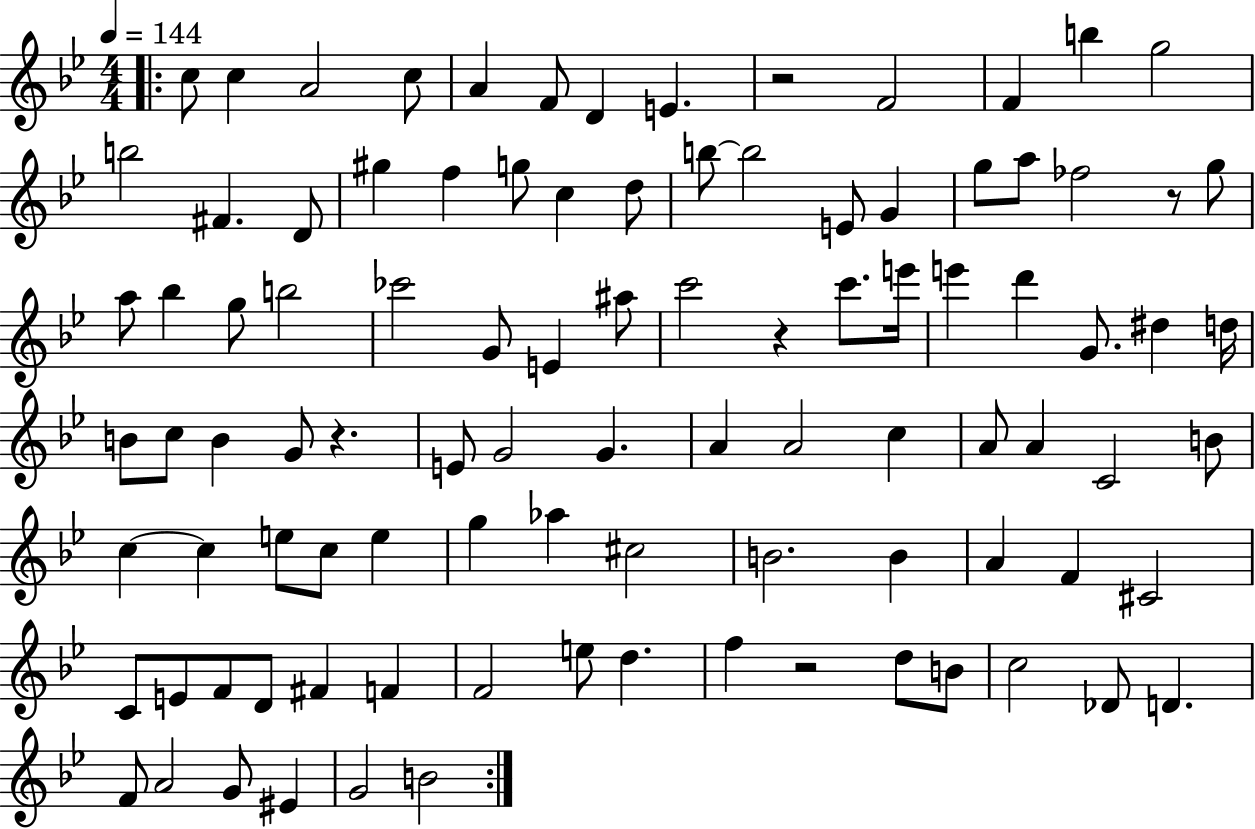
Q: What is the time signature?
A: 4/4